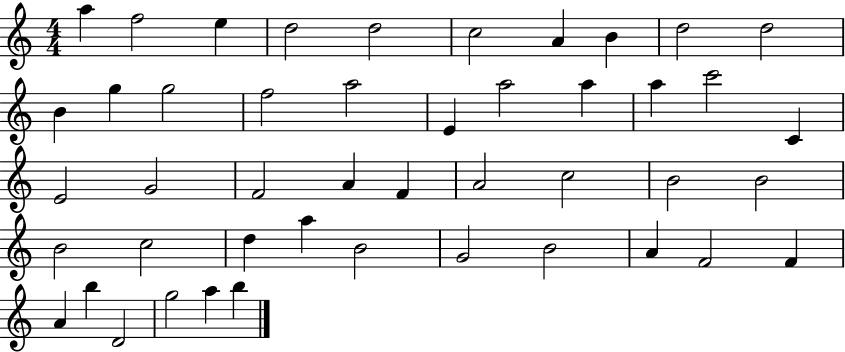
A5/q F5/h E5/q D5/h D5/h C5/h A4/q B4/q D5/h D5/h B4/q G5/q G5/h F5/h A5/h E4/q A5/h A5/q A5/q C6/h C4/q E4/h G4/h F4/h A4/q F4/q A4/h C5/h B4/h B4/h B4/h C5/h D5/q A5/q B4/h G4/h B4/h A4/q F4/h F4/q A4/q B5/q D4/h G5/h A5/q B5/q